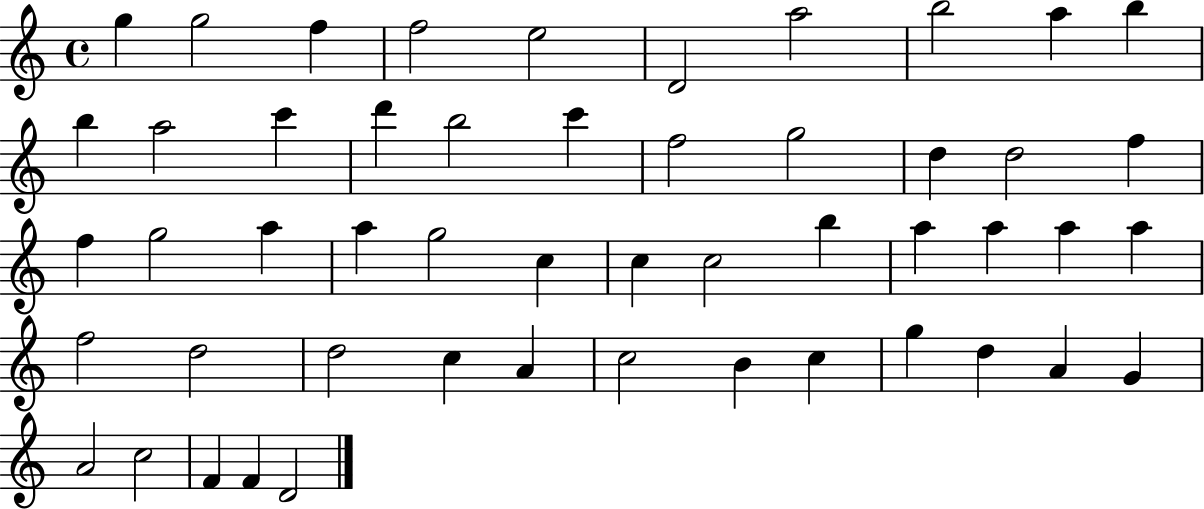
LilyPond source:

{
  \clef treble
  \time 4/4
  \defaultTimeSignature
  \key c \major
  g''4 g''2 f''4 | f''2 e''2 | d'2 a''2 | b''2 a''4 b''4 | \break b''4 a''2 c'''4 | d'''4 b''2 c'''4 | f''2 g''2 | d''4 d''2 f''4 | \break f''4 g''2 a''4 | a''4 g''2 c''4 | c''4 c''2 b''4 | a''4 a''4 a''4 a''4 | \break f''2 d''2 | d''2 c''4 a'4 | c''2 b'4 c''4 | g''4 d''4 a'4 g'4 | \break a'2 c''2 | f'4 f'4 d'2 | \bar "|."
}